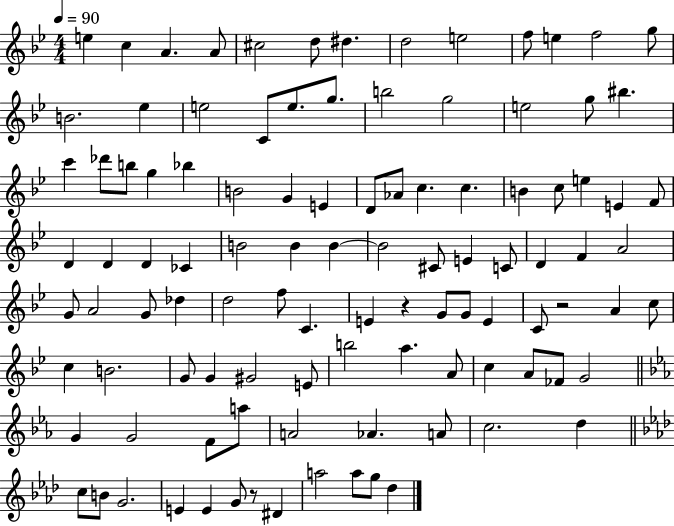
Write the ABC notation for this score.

X:1
T:
M:4/4
L:1/8
Q:1/4=90
K:Bb
=e2 c2 A3 A | ^c4 d ^d3 | d4 =e4 | f =e2 f4 g |
=B6 e2 | =e4 C =e3/2 g3/2 | =b4 g4 | =e4 g ^b3 |
c'2 _d' =b g2 _b2 | =B4 G2 =E2 | D _A c3 c3 | =B2 c =e2 =E2 F |
D2 D2 D2 _C2 | =B4 =B2 =B2- | =B4 ^C =E2 =C | D2 F2 A4 |
G A4 G _d2 | d4 f C3 | =E2 z2 G G =E2 | C z4 A2 c |
c2 =B6 | G G2 ^G4 =E | =b4 a3 A | c2 A _F G4 ||
K:Cm
G2 G4 F =a | =A4 _A3 =A | c6 d2 ||
K:Ab
c =B G6 | =E2 =E2 G z ^D2 | =a4 =a g d2 |]